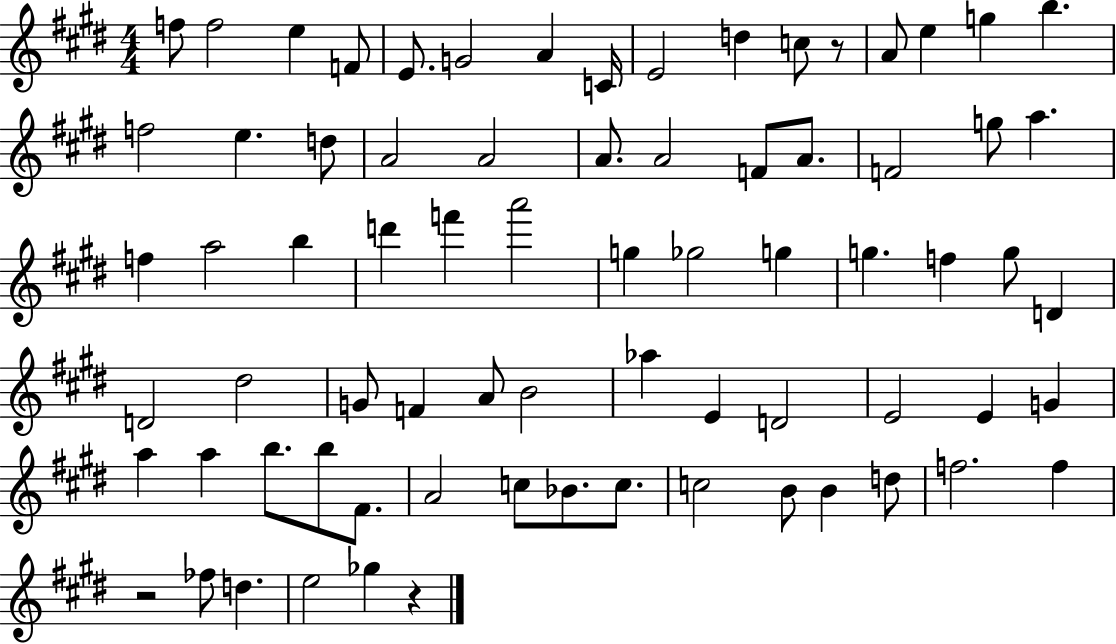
F5/e F5/h E5/q F4/e E4/e. G4/h A4/q C4/s E4/h D5/q C5/e R/e A4/e E5/q G5/q B5/q. F5/h E5/q. D5/e A4/h A4/h A4/e. A4/h F4/e A4/e. F4/h G5/e A5/q. F5/q A5/h B5/q D6/q F6/q A6/h G5/q Gb5/h G5/q G5/q. F5/q G5/e D4/q D4/h D#5/h G4/e F4/q A4/e B4/h Ab5/q E4/q D4/h E4/h E4/q G4/q A5/q A5/q B5/e. B5/e F#4/e. A4/h C5/e Bb4/e. C5/e. C5/h B4/e B4/q D5/e F5/h. F5/q R/h Fb5/e D5/q. E5/h Gb5/q R/q